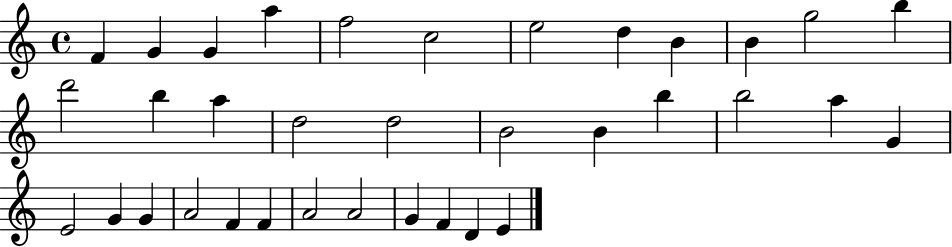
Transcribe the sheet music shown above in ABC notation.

X:1
T:
M:C
L:1/8
K:C
F2 G2 G2 a2 | f4 c4 | e4 d2 B2 | B2 g4 b2 |
d'4 b2 a2 | d4 d4 | B4 B2 b2 | b4 a2 G2 |
E4 G2 G2 | A4 F2 F2 | A4 A4 | G2 F2 D2 E2 |]